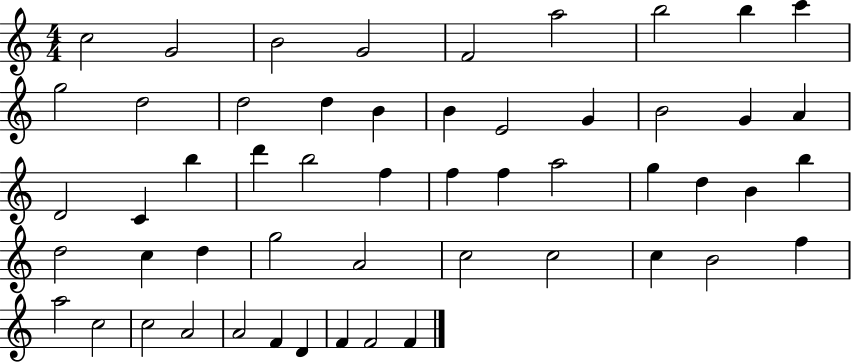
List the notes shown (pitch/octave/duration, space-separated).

C5/h G4/h B4/h G4/h F4/h A5/h B5/h B5/q C6/q G5/h D5/h D5/h D5/q B4/q B4/q E4/h G4/q B4/h G4/q A4/q D4/h C4/q B5/q D6/q B5/h F5/q F5/q F5/q A5/h G5/q D5/q B4/q B5/q D5/h C5/q D5/q G5/h A4/h C5/h C5/h C5/q B4/h F5/q A5/h C5/h C5/h A4/h A4/h F4/q D4/q F4/q F4/h F4/q